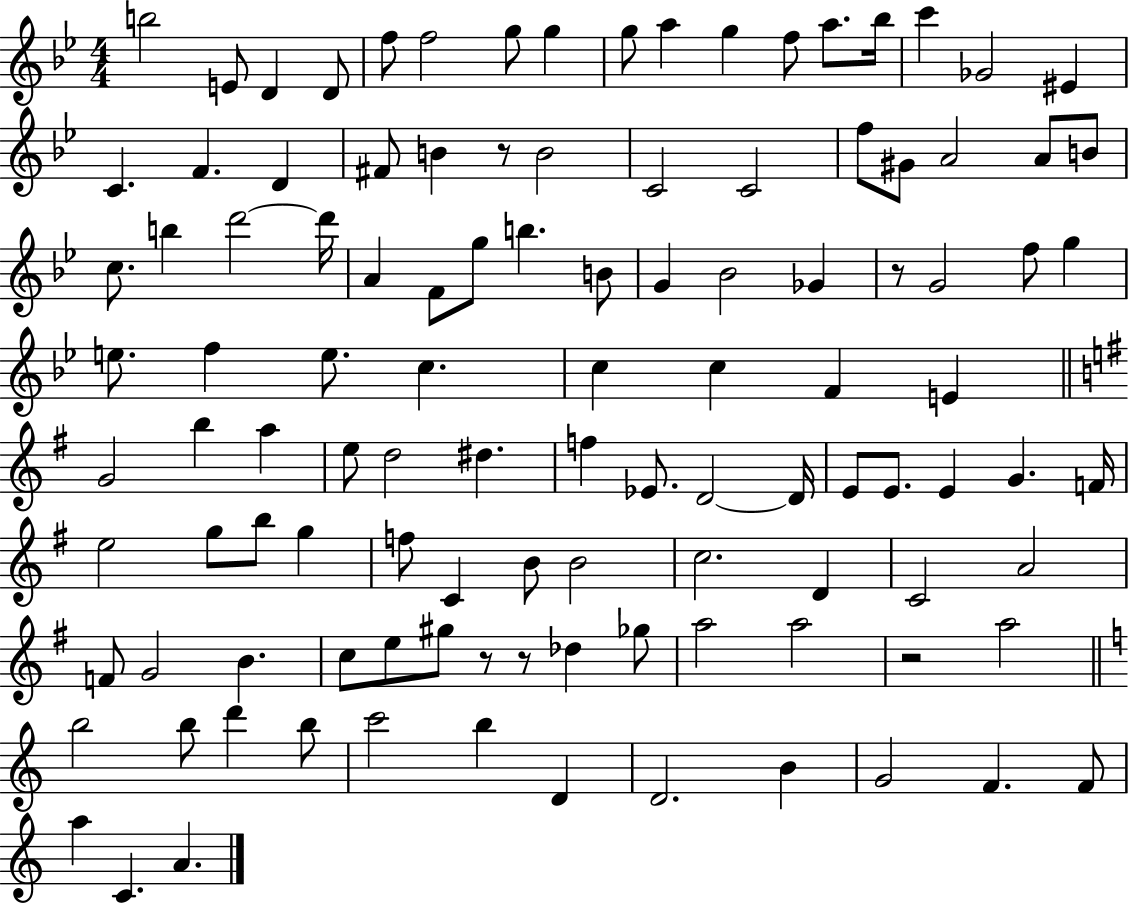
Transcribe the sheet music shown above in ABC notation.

X:1
T:
M:4/4
L:1/8
K:Bb
=b4 =E D2 D | f f4 g g2 | g a2 g2 f a3/2 b/2 | c'2 _G4 ^E2 |
C3 F3 D2 | ^F =B2 z =B4 | C4 C4 | f ^G A4 A =B |
c3/2 =b2 d'4- d'/2 | A2 F g =b3 =B | G2 B4 _G2 | z G4 f g2 |
=e3/2 f2 =e3/2 c3 | c2 c2 F2 =E2 ||
K:G
G4 b2 a2 | e d4 ^d3 | =f2 _E3/2 D4- D/2 | E E3/2 E2 G3 =F/2 |
e4 g b g2 | =f C2 B B4 | c6 D2 | C4 A4 |
=F G4 B3 | c e ^g z z _d2 _g | a4 a4 | z4 a4 ||
K:Am
b4 b d'2 b | c'4 b2 D2 | D6 B2 | G4 F3 F |
a2 C3 A3 |]